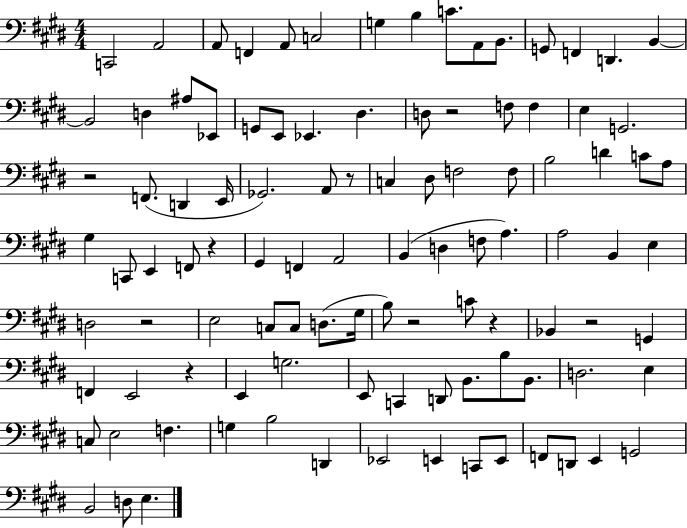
{
  \clef bass
  \numericTimeSignature
  \time 4/4
  \key e \major
  c,2 a,2 | a,8 f,4 a,8 c2 | g4 b4 c'8. a,8 b,8. | g,8 f,4 d,4. b,4~ | \break b,2 d4 ais8 ees,8 | g,8 e,8 ees,4. dis4. | d8 r2 f8 f4 | e4 g,2. | \break r2 f,8.( d,4 e,16 | ges,2.) a,8 r8 | c4 dis8 f2 f8 | b2 d'4 c'8 a8 | \break gis4 c,8 e,4 f,8 r4 | gis,4 f,4 a,2 | b,4( d4 f8 a4.) | a2 b,4 e4 | \break d2 r2 | e2 c8 c8 d8.( gis16 | b8) r2 c'8 r4 | bes,4 r2 g,4 | \break f,4 e,2 r4 | e,4 g2. | e,8 c,4 d,8 b,8. b8 b,8. | d2. e4 | \break c8 e2 f4. | g4 b2 d,4 | ees,2 e,4 c,8 e,8 | f,8 d,8 e,4 g,2 | \break b,2 d8 e4. | \bar "|."
}